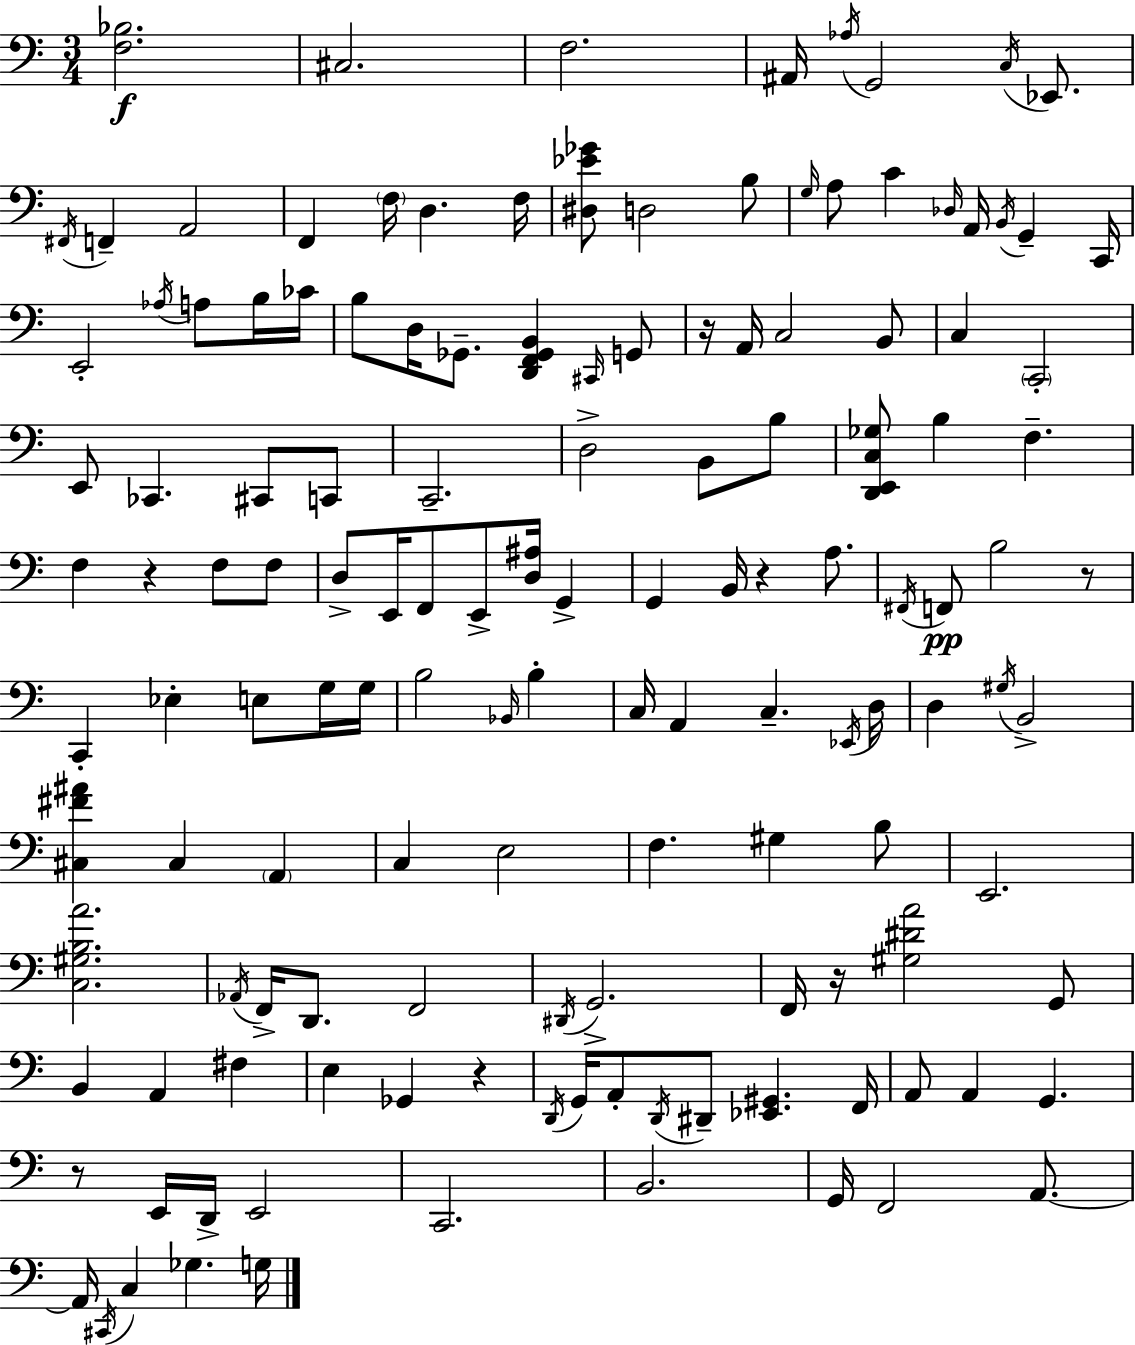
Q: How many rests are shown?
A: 7